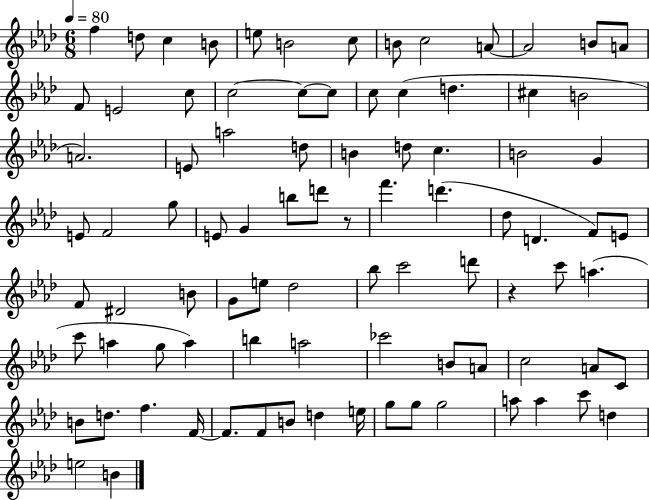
{
  \clef treble
  \numericTimeSignature
  \time 6/8
  \key aes \major
  \tempo 4 = 80
  f''4 d''8 c''4 b'8 | e''8 b'2 c''8 | b'8 c''2 a'8~ | a'2 b'8 a'8 | \break f'8 e'2 c''8 | c''2~ c''8~ c''8 | c''8 c''4( d''4. | cis''4 b'2 | \break a'2.) | e'8 a''2 d''8 | b'4 d''8 c''4. | b'2 g'4 | \break e'8 f'2 g''8 | e'8 g'4 b''8 d'''8 r8 | f'''4. d'''4.( | des''8 d'4. f'8) e'8 | \break f'8 dis'2 b'8 | g'8 e''8 des''2 | bes''8 c'''2 d'''8 | r4 c'''8 a''4.( | \break c'''8 a''4 g''8 a''4) | b''4 a''2 | ces'''2 b'8 a'8 | c''2 a'8 c'8 | \break b'8 d''8. f''4. f'16~ | f'8. f'8 b'8 d''4 e''16 | g''8 g''8 g''2 | a''8 a''4 c'''8 d''4 | \break e''2 b'4 | \bar "|."
}